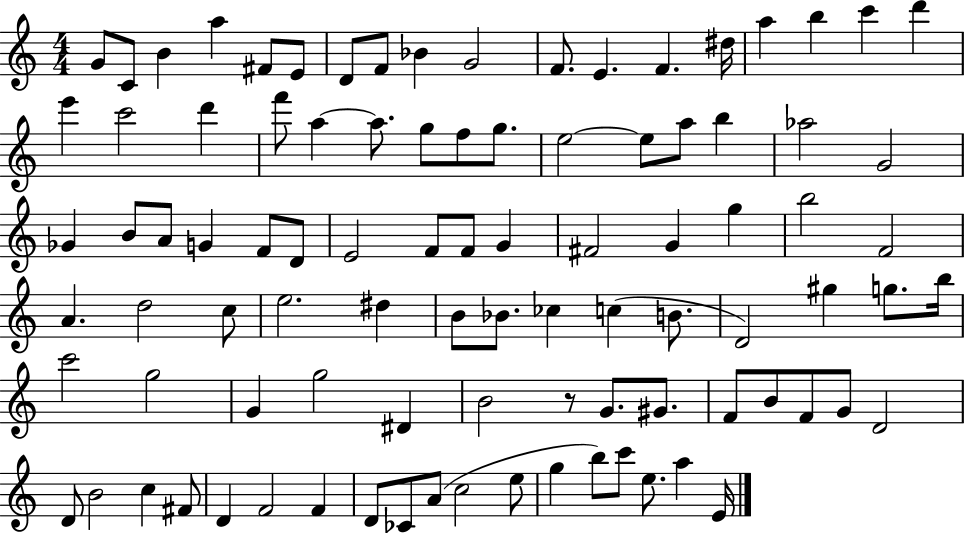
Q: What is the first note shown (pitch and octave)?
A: G4